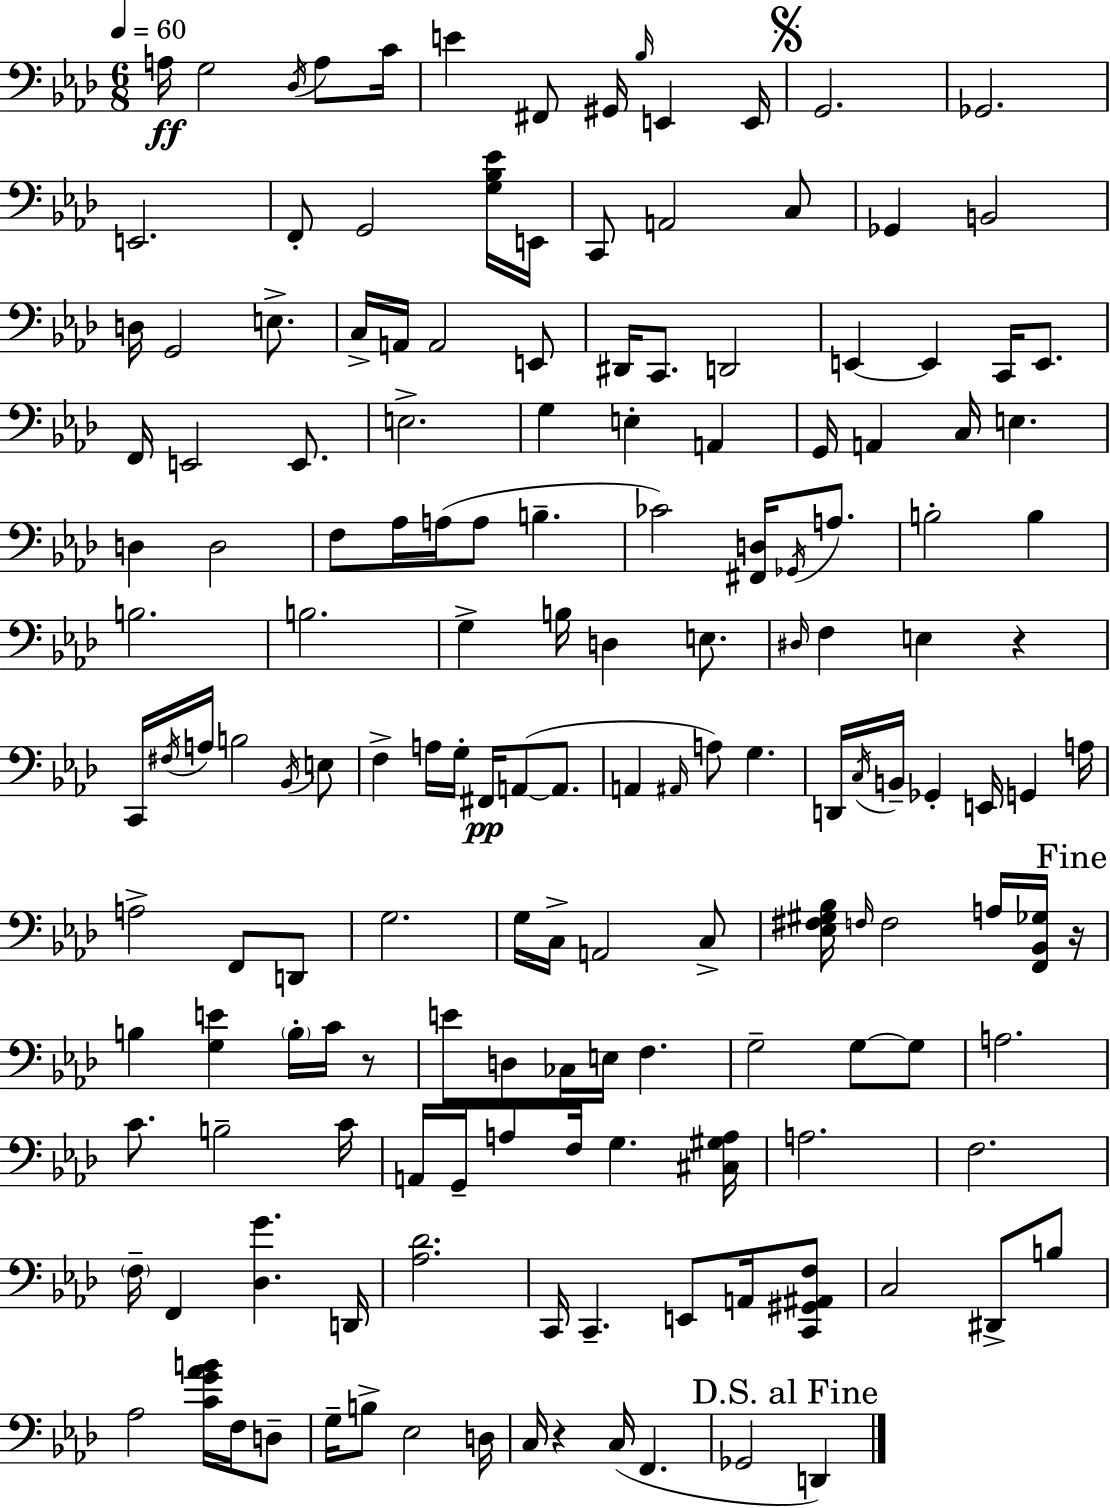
{
  \clef bass
  \numericTimeSignature
  \time 6/8
  \key f \minor
  \tempo 4 = 60
  a16\ff g2 \acciaccatura { des16 } a8 c'16 | e'4 fis,8 gis,16 \grace { bes16 } e,4 e,16 | \mark \markup { \musicglyph "scripts.segno" } g,2. | ges,2. | \break e,2. | f,8-. g,2 <g bes ees'>16 e,16 | c,8 a,2 c8 | ges,4 b,2 | \break d16 g,2 e8.-> | c16-> a,16 a,2 e,8 | dis,16 c,8. d,2 | e,4~ e,4 c,16 e,8. | \break f,16 e,2 e,8. | e2.-> | g4 e4-. a,4 | g,16 a,4 c16 e4. | \break d4 d2 | f8 aes16 a16( a8 b4.-- | ces'2) <fis, d>16 \acciaccatura { ges,16 } a8. | b2-. b4 | \break b2. | b2. | g4-> b16 d4 e8. | \grace { dis16 } f4 e4 r4 | \break c,16 \acciaccatura { fis16 } a16 b2 \acciaccatura { bes,16 } e8 | f4-> a16 g16-. fis,16\pp a,8~( a,8. | a,4 \grace { ais,16 }) a8 g4. | d,16 \acciaccatura { c16 } b,16-- ges,4-. e,16 g,4 a16 | \break a2-> f,8 d,8 | g2. | g16 c16-> a,2 c8-> | <ees fis gis bes>16 \grace { f16 } f2 a16 <f, bes, ges>16 r16 | \break \once \override Score.RehearsalMark.break-visibility = #begin-of-line-invisible \once \override Score.RehearsalMark.self-alignment-X = #RIGHT \mark "Fine" b4 <g e'>4 \parenthesize b16-. c'16 r8 | e'8 d8 ces16 e16 f4. | g2-- g8~ g8 | a2. | \break c'8. b2-- c'16 | a,16 g,16-- a8 f16 g4. <cis gis a>16 | a2. | f2. | \break \parenthesize f16-- f,4 <des g'>4. d,16 | <aes des'>2. | c,16 c,4.-- e,8 a,16 <c, gis, ais, f>8 | c2 dis,8-> b8 | \break aes2 <c' g' aes' b'>16 f16 d8-- | g16-- b8-> ees2 d16 | c16 r4 c16( f,4. | ges,2 d,4) | \break \once \override Score.RehearsalMark.break-visibility = #begin-of-line-invisible \once \override Score.RehearsalMark.self-alignment-X = #RIGHT \mark "D.S. al Fine" \bar "|."
}